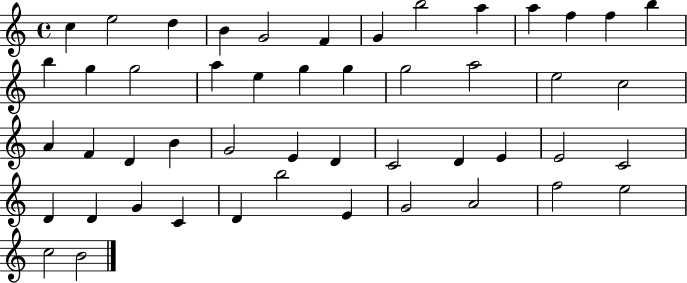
{
  \clef treble
  \time 4/4
  \defaultTimeSignature
  \key c \major
  c''4 e''2 d''4 | b'4 g'2 f'4 | g'4 b''2 a''4 | a''4 f''4 f''4 b''4 | \break b''4 g''4 g''2 | a''4 e''4 g''4 g''4 | g''2 a''2 | e''2 c''2 | \break a'4 f'4 d'4 b'4 | g'2 e'4 d'4 | c'2 d'4 e'4 | e'2 c'2 | \break d'4 d'4 g'4 c'4 | d'4 b''2 e'4 | g'2 a'2 | f''2 e''2 | \break c''2 b'2 | \bar "|."
}